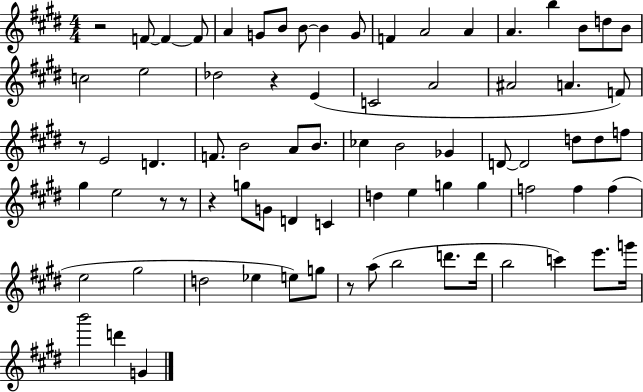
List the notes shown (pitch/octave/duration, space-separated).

R/h F4/e F4/q F4/e A4/q G4/e B4/e B4/e B4/q G4/e F4/q A4/h A4/q A4/q. B5/q B4/e D5/e B4/e C5/h E5/h Db5/h R/q E4/q C4/h A4/h A#4/h A4/q. F4/e R/e E4/h D4/q. F4/e. B4/h A4/e B4/e. Cb5/q B4/h Gb4/q D4/e D4/h D5/e D5/e F5/e G#5/q E5/h R/e R/e R/q G5/e G4/e D4/q C4/q D5/q E5/q G5/q G5/q F5/h F5/q F5/q E5/h G#5/h D5/h Eb5/q E5/e G5/e R/e A5/e B5/h D6/e. D6/s B5/h C6/q E6/e. G6/s B6/h D6/q G4/q